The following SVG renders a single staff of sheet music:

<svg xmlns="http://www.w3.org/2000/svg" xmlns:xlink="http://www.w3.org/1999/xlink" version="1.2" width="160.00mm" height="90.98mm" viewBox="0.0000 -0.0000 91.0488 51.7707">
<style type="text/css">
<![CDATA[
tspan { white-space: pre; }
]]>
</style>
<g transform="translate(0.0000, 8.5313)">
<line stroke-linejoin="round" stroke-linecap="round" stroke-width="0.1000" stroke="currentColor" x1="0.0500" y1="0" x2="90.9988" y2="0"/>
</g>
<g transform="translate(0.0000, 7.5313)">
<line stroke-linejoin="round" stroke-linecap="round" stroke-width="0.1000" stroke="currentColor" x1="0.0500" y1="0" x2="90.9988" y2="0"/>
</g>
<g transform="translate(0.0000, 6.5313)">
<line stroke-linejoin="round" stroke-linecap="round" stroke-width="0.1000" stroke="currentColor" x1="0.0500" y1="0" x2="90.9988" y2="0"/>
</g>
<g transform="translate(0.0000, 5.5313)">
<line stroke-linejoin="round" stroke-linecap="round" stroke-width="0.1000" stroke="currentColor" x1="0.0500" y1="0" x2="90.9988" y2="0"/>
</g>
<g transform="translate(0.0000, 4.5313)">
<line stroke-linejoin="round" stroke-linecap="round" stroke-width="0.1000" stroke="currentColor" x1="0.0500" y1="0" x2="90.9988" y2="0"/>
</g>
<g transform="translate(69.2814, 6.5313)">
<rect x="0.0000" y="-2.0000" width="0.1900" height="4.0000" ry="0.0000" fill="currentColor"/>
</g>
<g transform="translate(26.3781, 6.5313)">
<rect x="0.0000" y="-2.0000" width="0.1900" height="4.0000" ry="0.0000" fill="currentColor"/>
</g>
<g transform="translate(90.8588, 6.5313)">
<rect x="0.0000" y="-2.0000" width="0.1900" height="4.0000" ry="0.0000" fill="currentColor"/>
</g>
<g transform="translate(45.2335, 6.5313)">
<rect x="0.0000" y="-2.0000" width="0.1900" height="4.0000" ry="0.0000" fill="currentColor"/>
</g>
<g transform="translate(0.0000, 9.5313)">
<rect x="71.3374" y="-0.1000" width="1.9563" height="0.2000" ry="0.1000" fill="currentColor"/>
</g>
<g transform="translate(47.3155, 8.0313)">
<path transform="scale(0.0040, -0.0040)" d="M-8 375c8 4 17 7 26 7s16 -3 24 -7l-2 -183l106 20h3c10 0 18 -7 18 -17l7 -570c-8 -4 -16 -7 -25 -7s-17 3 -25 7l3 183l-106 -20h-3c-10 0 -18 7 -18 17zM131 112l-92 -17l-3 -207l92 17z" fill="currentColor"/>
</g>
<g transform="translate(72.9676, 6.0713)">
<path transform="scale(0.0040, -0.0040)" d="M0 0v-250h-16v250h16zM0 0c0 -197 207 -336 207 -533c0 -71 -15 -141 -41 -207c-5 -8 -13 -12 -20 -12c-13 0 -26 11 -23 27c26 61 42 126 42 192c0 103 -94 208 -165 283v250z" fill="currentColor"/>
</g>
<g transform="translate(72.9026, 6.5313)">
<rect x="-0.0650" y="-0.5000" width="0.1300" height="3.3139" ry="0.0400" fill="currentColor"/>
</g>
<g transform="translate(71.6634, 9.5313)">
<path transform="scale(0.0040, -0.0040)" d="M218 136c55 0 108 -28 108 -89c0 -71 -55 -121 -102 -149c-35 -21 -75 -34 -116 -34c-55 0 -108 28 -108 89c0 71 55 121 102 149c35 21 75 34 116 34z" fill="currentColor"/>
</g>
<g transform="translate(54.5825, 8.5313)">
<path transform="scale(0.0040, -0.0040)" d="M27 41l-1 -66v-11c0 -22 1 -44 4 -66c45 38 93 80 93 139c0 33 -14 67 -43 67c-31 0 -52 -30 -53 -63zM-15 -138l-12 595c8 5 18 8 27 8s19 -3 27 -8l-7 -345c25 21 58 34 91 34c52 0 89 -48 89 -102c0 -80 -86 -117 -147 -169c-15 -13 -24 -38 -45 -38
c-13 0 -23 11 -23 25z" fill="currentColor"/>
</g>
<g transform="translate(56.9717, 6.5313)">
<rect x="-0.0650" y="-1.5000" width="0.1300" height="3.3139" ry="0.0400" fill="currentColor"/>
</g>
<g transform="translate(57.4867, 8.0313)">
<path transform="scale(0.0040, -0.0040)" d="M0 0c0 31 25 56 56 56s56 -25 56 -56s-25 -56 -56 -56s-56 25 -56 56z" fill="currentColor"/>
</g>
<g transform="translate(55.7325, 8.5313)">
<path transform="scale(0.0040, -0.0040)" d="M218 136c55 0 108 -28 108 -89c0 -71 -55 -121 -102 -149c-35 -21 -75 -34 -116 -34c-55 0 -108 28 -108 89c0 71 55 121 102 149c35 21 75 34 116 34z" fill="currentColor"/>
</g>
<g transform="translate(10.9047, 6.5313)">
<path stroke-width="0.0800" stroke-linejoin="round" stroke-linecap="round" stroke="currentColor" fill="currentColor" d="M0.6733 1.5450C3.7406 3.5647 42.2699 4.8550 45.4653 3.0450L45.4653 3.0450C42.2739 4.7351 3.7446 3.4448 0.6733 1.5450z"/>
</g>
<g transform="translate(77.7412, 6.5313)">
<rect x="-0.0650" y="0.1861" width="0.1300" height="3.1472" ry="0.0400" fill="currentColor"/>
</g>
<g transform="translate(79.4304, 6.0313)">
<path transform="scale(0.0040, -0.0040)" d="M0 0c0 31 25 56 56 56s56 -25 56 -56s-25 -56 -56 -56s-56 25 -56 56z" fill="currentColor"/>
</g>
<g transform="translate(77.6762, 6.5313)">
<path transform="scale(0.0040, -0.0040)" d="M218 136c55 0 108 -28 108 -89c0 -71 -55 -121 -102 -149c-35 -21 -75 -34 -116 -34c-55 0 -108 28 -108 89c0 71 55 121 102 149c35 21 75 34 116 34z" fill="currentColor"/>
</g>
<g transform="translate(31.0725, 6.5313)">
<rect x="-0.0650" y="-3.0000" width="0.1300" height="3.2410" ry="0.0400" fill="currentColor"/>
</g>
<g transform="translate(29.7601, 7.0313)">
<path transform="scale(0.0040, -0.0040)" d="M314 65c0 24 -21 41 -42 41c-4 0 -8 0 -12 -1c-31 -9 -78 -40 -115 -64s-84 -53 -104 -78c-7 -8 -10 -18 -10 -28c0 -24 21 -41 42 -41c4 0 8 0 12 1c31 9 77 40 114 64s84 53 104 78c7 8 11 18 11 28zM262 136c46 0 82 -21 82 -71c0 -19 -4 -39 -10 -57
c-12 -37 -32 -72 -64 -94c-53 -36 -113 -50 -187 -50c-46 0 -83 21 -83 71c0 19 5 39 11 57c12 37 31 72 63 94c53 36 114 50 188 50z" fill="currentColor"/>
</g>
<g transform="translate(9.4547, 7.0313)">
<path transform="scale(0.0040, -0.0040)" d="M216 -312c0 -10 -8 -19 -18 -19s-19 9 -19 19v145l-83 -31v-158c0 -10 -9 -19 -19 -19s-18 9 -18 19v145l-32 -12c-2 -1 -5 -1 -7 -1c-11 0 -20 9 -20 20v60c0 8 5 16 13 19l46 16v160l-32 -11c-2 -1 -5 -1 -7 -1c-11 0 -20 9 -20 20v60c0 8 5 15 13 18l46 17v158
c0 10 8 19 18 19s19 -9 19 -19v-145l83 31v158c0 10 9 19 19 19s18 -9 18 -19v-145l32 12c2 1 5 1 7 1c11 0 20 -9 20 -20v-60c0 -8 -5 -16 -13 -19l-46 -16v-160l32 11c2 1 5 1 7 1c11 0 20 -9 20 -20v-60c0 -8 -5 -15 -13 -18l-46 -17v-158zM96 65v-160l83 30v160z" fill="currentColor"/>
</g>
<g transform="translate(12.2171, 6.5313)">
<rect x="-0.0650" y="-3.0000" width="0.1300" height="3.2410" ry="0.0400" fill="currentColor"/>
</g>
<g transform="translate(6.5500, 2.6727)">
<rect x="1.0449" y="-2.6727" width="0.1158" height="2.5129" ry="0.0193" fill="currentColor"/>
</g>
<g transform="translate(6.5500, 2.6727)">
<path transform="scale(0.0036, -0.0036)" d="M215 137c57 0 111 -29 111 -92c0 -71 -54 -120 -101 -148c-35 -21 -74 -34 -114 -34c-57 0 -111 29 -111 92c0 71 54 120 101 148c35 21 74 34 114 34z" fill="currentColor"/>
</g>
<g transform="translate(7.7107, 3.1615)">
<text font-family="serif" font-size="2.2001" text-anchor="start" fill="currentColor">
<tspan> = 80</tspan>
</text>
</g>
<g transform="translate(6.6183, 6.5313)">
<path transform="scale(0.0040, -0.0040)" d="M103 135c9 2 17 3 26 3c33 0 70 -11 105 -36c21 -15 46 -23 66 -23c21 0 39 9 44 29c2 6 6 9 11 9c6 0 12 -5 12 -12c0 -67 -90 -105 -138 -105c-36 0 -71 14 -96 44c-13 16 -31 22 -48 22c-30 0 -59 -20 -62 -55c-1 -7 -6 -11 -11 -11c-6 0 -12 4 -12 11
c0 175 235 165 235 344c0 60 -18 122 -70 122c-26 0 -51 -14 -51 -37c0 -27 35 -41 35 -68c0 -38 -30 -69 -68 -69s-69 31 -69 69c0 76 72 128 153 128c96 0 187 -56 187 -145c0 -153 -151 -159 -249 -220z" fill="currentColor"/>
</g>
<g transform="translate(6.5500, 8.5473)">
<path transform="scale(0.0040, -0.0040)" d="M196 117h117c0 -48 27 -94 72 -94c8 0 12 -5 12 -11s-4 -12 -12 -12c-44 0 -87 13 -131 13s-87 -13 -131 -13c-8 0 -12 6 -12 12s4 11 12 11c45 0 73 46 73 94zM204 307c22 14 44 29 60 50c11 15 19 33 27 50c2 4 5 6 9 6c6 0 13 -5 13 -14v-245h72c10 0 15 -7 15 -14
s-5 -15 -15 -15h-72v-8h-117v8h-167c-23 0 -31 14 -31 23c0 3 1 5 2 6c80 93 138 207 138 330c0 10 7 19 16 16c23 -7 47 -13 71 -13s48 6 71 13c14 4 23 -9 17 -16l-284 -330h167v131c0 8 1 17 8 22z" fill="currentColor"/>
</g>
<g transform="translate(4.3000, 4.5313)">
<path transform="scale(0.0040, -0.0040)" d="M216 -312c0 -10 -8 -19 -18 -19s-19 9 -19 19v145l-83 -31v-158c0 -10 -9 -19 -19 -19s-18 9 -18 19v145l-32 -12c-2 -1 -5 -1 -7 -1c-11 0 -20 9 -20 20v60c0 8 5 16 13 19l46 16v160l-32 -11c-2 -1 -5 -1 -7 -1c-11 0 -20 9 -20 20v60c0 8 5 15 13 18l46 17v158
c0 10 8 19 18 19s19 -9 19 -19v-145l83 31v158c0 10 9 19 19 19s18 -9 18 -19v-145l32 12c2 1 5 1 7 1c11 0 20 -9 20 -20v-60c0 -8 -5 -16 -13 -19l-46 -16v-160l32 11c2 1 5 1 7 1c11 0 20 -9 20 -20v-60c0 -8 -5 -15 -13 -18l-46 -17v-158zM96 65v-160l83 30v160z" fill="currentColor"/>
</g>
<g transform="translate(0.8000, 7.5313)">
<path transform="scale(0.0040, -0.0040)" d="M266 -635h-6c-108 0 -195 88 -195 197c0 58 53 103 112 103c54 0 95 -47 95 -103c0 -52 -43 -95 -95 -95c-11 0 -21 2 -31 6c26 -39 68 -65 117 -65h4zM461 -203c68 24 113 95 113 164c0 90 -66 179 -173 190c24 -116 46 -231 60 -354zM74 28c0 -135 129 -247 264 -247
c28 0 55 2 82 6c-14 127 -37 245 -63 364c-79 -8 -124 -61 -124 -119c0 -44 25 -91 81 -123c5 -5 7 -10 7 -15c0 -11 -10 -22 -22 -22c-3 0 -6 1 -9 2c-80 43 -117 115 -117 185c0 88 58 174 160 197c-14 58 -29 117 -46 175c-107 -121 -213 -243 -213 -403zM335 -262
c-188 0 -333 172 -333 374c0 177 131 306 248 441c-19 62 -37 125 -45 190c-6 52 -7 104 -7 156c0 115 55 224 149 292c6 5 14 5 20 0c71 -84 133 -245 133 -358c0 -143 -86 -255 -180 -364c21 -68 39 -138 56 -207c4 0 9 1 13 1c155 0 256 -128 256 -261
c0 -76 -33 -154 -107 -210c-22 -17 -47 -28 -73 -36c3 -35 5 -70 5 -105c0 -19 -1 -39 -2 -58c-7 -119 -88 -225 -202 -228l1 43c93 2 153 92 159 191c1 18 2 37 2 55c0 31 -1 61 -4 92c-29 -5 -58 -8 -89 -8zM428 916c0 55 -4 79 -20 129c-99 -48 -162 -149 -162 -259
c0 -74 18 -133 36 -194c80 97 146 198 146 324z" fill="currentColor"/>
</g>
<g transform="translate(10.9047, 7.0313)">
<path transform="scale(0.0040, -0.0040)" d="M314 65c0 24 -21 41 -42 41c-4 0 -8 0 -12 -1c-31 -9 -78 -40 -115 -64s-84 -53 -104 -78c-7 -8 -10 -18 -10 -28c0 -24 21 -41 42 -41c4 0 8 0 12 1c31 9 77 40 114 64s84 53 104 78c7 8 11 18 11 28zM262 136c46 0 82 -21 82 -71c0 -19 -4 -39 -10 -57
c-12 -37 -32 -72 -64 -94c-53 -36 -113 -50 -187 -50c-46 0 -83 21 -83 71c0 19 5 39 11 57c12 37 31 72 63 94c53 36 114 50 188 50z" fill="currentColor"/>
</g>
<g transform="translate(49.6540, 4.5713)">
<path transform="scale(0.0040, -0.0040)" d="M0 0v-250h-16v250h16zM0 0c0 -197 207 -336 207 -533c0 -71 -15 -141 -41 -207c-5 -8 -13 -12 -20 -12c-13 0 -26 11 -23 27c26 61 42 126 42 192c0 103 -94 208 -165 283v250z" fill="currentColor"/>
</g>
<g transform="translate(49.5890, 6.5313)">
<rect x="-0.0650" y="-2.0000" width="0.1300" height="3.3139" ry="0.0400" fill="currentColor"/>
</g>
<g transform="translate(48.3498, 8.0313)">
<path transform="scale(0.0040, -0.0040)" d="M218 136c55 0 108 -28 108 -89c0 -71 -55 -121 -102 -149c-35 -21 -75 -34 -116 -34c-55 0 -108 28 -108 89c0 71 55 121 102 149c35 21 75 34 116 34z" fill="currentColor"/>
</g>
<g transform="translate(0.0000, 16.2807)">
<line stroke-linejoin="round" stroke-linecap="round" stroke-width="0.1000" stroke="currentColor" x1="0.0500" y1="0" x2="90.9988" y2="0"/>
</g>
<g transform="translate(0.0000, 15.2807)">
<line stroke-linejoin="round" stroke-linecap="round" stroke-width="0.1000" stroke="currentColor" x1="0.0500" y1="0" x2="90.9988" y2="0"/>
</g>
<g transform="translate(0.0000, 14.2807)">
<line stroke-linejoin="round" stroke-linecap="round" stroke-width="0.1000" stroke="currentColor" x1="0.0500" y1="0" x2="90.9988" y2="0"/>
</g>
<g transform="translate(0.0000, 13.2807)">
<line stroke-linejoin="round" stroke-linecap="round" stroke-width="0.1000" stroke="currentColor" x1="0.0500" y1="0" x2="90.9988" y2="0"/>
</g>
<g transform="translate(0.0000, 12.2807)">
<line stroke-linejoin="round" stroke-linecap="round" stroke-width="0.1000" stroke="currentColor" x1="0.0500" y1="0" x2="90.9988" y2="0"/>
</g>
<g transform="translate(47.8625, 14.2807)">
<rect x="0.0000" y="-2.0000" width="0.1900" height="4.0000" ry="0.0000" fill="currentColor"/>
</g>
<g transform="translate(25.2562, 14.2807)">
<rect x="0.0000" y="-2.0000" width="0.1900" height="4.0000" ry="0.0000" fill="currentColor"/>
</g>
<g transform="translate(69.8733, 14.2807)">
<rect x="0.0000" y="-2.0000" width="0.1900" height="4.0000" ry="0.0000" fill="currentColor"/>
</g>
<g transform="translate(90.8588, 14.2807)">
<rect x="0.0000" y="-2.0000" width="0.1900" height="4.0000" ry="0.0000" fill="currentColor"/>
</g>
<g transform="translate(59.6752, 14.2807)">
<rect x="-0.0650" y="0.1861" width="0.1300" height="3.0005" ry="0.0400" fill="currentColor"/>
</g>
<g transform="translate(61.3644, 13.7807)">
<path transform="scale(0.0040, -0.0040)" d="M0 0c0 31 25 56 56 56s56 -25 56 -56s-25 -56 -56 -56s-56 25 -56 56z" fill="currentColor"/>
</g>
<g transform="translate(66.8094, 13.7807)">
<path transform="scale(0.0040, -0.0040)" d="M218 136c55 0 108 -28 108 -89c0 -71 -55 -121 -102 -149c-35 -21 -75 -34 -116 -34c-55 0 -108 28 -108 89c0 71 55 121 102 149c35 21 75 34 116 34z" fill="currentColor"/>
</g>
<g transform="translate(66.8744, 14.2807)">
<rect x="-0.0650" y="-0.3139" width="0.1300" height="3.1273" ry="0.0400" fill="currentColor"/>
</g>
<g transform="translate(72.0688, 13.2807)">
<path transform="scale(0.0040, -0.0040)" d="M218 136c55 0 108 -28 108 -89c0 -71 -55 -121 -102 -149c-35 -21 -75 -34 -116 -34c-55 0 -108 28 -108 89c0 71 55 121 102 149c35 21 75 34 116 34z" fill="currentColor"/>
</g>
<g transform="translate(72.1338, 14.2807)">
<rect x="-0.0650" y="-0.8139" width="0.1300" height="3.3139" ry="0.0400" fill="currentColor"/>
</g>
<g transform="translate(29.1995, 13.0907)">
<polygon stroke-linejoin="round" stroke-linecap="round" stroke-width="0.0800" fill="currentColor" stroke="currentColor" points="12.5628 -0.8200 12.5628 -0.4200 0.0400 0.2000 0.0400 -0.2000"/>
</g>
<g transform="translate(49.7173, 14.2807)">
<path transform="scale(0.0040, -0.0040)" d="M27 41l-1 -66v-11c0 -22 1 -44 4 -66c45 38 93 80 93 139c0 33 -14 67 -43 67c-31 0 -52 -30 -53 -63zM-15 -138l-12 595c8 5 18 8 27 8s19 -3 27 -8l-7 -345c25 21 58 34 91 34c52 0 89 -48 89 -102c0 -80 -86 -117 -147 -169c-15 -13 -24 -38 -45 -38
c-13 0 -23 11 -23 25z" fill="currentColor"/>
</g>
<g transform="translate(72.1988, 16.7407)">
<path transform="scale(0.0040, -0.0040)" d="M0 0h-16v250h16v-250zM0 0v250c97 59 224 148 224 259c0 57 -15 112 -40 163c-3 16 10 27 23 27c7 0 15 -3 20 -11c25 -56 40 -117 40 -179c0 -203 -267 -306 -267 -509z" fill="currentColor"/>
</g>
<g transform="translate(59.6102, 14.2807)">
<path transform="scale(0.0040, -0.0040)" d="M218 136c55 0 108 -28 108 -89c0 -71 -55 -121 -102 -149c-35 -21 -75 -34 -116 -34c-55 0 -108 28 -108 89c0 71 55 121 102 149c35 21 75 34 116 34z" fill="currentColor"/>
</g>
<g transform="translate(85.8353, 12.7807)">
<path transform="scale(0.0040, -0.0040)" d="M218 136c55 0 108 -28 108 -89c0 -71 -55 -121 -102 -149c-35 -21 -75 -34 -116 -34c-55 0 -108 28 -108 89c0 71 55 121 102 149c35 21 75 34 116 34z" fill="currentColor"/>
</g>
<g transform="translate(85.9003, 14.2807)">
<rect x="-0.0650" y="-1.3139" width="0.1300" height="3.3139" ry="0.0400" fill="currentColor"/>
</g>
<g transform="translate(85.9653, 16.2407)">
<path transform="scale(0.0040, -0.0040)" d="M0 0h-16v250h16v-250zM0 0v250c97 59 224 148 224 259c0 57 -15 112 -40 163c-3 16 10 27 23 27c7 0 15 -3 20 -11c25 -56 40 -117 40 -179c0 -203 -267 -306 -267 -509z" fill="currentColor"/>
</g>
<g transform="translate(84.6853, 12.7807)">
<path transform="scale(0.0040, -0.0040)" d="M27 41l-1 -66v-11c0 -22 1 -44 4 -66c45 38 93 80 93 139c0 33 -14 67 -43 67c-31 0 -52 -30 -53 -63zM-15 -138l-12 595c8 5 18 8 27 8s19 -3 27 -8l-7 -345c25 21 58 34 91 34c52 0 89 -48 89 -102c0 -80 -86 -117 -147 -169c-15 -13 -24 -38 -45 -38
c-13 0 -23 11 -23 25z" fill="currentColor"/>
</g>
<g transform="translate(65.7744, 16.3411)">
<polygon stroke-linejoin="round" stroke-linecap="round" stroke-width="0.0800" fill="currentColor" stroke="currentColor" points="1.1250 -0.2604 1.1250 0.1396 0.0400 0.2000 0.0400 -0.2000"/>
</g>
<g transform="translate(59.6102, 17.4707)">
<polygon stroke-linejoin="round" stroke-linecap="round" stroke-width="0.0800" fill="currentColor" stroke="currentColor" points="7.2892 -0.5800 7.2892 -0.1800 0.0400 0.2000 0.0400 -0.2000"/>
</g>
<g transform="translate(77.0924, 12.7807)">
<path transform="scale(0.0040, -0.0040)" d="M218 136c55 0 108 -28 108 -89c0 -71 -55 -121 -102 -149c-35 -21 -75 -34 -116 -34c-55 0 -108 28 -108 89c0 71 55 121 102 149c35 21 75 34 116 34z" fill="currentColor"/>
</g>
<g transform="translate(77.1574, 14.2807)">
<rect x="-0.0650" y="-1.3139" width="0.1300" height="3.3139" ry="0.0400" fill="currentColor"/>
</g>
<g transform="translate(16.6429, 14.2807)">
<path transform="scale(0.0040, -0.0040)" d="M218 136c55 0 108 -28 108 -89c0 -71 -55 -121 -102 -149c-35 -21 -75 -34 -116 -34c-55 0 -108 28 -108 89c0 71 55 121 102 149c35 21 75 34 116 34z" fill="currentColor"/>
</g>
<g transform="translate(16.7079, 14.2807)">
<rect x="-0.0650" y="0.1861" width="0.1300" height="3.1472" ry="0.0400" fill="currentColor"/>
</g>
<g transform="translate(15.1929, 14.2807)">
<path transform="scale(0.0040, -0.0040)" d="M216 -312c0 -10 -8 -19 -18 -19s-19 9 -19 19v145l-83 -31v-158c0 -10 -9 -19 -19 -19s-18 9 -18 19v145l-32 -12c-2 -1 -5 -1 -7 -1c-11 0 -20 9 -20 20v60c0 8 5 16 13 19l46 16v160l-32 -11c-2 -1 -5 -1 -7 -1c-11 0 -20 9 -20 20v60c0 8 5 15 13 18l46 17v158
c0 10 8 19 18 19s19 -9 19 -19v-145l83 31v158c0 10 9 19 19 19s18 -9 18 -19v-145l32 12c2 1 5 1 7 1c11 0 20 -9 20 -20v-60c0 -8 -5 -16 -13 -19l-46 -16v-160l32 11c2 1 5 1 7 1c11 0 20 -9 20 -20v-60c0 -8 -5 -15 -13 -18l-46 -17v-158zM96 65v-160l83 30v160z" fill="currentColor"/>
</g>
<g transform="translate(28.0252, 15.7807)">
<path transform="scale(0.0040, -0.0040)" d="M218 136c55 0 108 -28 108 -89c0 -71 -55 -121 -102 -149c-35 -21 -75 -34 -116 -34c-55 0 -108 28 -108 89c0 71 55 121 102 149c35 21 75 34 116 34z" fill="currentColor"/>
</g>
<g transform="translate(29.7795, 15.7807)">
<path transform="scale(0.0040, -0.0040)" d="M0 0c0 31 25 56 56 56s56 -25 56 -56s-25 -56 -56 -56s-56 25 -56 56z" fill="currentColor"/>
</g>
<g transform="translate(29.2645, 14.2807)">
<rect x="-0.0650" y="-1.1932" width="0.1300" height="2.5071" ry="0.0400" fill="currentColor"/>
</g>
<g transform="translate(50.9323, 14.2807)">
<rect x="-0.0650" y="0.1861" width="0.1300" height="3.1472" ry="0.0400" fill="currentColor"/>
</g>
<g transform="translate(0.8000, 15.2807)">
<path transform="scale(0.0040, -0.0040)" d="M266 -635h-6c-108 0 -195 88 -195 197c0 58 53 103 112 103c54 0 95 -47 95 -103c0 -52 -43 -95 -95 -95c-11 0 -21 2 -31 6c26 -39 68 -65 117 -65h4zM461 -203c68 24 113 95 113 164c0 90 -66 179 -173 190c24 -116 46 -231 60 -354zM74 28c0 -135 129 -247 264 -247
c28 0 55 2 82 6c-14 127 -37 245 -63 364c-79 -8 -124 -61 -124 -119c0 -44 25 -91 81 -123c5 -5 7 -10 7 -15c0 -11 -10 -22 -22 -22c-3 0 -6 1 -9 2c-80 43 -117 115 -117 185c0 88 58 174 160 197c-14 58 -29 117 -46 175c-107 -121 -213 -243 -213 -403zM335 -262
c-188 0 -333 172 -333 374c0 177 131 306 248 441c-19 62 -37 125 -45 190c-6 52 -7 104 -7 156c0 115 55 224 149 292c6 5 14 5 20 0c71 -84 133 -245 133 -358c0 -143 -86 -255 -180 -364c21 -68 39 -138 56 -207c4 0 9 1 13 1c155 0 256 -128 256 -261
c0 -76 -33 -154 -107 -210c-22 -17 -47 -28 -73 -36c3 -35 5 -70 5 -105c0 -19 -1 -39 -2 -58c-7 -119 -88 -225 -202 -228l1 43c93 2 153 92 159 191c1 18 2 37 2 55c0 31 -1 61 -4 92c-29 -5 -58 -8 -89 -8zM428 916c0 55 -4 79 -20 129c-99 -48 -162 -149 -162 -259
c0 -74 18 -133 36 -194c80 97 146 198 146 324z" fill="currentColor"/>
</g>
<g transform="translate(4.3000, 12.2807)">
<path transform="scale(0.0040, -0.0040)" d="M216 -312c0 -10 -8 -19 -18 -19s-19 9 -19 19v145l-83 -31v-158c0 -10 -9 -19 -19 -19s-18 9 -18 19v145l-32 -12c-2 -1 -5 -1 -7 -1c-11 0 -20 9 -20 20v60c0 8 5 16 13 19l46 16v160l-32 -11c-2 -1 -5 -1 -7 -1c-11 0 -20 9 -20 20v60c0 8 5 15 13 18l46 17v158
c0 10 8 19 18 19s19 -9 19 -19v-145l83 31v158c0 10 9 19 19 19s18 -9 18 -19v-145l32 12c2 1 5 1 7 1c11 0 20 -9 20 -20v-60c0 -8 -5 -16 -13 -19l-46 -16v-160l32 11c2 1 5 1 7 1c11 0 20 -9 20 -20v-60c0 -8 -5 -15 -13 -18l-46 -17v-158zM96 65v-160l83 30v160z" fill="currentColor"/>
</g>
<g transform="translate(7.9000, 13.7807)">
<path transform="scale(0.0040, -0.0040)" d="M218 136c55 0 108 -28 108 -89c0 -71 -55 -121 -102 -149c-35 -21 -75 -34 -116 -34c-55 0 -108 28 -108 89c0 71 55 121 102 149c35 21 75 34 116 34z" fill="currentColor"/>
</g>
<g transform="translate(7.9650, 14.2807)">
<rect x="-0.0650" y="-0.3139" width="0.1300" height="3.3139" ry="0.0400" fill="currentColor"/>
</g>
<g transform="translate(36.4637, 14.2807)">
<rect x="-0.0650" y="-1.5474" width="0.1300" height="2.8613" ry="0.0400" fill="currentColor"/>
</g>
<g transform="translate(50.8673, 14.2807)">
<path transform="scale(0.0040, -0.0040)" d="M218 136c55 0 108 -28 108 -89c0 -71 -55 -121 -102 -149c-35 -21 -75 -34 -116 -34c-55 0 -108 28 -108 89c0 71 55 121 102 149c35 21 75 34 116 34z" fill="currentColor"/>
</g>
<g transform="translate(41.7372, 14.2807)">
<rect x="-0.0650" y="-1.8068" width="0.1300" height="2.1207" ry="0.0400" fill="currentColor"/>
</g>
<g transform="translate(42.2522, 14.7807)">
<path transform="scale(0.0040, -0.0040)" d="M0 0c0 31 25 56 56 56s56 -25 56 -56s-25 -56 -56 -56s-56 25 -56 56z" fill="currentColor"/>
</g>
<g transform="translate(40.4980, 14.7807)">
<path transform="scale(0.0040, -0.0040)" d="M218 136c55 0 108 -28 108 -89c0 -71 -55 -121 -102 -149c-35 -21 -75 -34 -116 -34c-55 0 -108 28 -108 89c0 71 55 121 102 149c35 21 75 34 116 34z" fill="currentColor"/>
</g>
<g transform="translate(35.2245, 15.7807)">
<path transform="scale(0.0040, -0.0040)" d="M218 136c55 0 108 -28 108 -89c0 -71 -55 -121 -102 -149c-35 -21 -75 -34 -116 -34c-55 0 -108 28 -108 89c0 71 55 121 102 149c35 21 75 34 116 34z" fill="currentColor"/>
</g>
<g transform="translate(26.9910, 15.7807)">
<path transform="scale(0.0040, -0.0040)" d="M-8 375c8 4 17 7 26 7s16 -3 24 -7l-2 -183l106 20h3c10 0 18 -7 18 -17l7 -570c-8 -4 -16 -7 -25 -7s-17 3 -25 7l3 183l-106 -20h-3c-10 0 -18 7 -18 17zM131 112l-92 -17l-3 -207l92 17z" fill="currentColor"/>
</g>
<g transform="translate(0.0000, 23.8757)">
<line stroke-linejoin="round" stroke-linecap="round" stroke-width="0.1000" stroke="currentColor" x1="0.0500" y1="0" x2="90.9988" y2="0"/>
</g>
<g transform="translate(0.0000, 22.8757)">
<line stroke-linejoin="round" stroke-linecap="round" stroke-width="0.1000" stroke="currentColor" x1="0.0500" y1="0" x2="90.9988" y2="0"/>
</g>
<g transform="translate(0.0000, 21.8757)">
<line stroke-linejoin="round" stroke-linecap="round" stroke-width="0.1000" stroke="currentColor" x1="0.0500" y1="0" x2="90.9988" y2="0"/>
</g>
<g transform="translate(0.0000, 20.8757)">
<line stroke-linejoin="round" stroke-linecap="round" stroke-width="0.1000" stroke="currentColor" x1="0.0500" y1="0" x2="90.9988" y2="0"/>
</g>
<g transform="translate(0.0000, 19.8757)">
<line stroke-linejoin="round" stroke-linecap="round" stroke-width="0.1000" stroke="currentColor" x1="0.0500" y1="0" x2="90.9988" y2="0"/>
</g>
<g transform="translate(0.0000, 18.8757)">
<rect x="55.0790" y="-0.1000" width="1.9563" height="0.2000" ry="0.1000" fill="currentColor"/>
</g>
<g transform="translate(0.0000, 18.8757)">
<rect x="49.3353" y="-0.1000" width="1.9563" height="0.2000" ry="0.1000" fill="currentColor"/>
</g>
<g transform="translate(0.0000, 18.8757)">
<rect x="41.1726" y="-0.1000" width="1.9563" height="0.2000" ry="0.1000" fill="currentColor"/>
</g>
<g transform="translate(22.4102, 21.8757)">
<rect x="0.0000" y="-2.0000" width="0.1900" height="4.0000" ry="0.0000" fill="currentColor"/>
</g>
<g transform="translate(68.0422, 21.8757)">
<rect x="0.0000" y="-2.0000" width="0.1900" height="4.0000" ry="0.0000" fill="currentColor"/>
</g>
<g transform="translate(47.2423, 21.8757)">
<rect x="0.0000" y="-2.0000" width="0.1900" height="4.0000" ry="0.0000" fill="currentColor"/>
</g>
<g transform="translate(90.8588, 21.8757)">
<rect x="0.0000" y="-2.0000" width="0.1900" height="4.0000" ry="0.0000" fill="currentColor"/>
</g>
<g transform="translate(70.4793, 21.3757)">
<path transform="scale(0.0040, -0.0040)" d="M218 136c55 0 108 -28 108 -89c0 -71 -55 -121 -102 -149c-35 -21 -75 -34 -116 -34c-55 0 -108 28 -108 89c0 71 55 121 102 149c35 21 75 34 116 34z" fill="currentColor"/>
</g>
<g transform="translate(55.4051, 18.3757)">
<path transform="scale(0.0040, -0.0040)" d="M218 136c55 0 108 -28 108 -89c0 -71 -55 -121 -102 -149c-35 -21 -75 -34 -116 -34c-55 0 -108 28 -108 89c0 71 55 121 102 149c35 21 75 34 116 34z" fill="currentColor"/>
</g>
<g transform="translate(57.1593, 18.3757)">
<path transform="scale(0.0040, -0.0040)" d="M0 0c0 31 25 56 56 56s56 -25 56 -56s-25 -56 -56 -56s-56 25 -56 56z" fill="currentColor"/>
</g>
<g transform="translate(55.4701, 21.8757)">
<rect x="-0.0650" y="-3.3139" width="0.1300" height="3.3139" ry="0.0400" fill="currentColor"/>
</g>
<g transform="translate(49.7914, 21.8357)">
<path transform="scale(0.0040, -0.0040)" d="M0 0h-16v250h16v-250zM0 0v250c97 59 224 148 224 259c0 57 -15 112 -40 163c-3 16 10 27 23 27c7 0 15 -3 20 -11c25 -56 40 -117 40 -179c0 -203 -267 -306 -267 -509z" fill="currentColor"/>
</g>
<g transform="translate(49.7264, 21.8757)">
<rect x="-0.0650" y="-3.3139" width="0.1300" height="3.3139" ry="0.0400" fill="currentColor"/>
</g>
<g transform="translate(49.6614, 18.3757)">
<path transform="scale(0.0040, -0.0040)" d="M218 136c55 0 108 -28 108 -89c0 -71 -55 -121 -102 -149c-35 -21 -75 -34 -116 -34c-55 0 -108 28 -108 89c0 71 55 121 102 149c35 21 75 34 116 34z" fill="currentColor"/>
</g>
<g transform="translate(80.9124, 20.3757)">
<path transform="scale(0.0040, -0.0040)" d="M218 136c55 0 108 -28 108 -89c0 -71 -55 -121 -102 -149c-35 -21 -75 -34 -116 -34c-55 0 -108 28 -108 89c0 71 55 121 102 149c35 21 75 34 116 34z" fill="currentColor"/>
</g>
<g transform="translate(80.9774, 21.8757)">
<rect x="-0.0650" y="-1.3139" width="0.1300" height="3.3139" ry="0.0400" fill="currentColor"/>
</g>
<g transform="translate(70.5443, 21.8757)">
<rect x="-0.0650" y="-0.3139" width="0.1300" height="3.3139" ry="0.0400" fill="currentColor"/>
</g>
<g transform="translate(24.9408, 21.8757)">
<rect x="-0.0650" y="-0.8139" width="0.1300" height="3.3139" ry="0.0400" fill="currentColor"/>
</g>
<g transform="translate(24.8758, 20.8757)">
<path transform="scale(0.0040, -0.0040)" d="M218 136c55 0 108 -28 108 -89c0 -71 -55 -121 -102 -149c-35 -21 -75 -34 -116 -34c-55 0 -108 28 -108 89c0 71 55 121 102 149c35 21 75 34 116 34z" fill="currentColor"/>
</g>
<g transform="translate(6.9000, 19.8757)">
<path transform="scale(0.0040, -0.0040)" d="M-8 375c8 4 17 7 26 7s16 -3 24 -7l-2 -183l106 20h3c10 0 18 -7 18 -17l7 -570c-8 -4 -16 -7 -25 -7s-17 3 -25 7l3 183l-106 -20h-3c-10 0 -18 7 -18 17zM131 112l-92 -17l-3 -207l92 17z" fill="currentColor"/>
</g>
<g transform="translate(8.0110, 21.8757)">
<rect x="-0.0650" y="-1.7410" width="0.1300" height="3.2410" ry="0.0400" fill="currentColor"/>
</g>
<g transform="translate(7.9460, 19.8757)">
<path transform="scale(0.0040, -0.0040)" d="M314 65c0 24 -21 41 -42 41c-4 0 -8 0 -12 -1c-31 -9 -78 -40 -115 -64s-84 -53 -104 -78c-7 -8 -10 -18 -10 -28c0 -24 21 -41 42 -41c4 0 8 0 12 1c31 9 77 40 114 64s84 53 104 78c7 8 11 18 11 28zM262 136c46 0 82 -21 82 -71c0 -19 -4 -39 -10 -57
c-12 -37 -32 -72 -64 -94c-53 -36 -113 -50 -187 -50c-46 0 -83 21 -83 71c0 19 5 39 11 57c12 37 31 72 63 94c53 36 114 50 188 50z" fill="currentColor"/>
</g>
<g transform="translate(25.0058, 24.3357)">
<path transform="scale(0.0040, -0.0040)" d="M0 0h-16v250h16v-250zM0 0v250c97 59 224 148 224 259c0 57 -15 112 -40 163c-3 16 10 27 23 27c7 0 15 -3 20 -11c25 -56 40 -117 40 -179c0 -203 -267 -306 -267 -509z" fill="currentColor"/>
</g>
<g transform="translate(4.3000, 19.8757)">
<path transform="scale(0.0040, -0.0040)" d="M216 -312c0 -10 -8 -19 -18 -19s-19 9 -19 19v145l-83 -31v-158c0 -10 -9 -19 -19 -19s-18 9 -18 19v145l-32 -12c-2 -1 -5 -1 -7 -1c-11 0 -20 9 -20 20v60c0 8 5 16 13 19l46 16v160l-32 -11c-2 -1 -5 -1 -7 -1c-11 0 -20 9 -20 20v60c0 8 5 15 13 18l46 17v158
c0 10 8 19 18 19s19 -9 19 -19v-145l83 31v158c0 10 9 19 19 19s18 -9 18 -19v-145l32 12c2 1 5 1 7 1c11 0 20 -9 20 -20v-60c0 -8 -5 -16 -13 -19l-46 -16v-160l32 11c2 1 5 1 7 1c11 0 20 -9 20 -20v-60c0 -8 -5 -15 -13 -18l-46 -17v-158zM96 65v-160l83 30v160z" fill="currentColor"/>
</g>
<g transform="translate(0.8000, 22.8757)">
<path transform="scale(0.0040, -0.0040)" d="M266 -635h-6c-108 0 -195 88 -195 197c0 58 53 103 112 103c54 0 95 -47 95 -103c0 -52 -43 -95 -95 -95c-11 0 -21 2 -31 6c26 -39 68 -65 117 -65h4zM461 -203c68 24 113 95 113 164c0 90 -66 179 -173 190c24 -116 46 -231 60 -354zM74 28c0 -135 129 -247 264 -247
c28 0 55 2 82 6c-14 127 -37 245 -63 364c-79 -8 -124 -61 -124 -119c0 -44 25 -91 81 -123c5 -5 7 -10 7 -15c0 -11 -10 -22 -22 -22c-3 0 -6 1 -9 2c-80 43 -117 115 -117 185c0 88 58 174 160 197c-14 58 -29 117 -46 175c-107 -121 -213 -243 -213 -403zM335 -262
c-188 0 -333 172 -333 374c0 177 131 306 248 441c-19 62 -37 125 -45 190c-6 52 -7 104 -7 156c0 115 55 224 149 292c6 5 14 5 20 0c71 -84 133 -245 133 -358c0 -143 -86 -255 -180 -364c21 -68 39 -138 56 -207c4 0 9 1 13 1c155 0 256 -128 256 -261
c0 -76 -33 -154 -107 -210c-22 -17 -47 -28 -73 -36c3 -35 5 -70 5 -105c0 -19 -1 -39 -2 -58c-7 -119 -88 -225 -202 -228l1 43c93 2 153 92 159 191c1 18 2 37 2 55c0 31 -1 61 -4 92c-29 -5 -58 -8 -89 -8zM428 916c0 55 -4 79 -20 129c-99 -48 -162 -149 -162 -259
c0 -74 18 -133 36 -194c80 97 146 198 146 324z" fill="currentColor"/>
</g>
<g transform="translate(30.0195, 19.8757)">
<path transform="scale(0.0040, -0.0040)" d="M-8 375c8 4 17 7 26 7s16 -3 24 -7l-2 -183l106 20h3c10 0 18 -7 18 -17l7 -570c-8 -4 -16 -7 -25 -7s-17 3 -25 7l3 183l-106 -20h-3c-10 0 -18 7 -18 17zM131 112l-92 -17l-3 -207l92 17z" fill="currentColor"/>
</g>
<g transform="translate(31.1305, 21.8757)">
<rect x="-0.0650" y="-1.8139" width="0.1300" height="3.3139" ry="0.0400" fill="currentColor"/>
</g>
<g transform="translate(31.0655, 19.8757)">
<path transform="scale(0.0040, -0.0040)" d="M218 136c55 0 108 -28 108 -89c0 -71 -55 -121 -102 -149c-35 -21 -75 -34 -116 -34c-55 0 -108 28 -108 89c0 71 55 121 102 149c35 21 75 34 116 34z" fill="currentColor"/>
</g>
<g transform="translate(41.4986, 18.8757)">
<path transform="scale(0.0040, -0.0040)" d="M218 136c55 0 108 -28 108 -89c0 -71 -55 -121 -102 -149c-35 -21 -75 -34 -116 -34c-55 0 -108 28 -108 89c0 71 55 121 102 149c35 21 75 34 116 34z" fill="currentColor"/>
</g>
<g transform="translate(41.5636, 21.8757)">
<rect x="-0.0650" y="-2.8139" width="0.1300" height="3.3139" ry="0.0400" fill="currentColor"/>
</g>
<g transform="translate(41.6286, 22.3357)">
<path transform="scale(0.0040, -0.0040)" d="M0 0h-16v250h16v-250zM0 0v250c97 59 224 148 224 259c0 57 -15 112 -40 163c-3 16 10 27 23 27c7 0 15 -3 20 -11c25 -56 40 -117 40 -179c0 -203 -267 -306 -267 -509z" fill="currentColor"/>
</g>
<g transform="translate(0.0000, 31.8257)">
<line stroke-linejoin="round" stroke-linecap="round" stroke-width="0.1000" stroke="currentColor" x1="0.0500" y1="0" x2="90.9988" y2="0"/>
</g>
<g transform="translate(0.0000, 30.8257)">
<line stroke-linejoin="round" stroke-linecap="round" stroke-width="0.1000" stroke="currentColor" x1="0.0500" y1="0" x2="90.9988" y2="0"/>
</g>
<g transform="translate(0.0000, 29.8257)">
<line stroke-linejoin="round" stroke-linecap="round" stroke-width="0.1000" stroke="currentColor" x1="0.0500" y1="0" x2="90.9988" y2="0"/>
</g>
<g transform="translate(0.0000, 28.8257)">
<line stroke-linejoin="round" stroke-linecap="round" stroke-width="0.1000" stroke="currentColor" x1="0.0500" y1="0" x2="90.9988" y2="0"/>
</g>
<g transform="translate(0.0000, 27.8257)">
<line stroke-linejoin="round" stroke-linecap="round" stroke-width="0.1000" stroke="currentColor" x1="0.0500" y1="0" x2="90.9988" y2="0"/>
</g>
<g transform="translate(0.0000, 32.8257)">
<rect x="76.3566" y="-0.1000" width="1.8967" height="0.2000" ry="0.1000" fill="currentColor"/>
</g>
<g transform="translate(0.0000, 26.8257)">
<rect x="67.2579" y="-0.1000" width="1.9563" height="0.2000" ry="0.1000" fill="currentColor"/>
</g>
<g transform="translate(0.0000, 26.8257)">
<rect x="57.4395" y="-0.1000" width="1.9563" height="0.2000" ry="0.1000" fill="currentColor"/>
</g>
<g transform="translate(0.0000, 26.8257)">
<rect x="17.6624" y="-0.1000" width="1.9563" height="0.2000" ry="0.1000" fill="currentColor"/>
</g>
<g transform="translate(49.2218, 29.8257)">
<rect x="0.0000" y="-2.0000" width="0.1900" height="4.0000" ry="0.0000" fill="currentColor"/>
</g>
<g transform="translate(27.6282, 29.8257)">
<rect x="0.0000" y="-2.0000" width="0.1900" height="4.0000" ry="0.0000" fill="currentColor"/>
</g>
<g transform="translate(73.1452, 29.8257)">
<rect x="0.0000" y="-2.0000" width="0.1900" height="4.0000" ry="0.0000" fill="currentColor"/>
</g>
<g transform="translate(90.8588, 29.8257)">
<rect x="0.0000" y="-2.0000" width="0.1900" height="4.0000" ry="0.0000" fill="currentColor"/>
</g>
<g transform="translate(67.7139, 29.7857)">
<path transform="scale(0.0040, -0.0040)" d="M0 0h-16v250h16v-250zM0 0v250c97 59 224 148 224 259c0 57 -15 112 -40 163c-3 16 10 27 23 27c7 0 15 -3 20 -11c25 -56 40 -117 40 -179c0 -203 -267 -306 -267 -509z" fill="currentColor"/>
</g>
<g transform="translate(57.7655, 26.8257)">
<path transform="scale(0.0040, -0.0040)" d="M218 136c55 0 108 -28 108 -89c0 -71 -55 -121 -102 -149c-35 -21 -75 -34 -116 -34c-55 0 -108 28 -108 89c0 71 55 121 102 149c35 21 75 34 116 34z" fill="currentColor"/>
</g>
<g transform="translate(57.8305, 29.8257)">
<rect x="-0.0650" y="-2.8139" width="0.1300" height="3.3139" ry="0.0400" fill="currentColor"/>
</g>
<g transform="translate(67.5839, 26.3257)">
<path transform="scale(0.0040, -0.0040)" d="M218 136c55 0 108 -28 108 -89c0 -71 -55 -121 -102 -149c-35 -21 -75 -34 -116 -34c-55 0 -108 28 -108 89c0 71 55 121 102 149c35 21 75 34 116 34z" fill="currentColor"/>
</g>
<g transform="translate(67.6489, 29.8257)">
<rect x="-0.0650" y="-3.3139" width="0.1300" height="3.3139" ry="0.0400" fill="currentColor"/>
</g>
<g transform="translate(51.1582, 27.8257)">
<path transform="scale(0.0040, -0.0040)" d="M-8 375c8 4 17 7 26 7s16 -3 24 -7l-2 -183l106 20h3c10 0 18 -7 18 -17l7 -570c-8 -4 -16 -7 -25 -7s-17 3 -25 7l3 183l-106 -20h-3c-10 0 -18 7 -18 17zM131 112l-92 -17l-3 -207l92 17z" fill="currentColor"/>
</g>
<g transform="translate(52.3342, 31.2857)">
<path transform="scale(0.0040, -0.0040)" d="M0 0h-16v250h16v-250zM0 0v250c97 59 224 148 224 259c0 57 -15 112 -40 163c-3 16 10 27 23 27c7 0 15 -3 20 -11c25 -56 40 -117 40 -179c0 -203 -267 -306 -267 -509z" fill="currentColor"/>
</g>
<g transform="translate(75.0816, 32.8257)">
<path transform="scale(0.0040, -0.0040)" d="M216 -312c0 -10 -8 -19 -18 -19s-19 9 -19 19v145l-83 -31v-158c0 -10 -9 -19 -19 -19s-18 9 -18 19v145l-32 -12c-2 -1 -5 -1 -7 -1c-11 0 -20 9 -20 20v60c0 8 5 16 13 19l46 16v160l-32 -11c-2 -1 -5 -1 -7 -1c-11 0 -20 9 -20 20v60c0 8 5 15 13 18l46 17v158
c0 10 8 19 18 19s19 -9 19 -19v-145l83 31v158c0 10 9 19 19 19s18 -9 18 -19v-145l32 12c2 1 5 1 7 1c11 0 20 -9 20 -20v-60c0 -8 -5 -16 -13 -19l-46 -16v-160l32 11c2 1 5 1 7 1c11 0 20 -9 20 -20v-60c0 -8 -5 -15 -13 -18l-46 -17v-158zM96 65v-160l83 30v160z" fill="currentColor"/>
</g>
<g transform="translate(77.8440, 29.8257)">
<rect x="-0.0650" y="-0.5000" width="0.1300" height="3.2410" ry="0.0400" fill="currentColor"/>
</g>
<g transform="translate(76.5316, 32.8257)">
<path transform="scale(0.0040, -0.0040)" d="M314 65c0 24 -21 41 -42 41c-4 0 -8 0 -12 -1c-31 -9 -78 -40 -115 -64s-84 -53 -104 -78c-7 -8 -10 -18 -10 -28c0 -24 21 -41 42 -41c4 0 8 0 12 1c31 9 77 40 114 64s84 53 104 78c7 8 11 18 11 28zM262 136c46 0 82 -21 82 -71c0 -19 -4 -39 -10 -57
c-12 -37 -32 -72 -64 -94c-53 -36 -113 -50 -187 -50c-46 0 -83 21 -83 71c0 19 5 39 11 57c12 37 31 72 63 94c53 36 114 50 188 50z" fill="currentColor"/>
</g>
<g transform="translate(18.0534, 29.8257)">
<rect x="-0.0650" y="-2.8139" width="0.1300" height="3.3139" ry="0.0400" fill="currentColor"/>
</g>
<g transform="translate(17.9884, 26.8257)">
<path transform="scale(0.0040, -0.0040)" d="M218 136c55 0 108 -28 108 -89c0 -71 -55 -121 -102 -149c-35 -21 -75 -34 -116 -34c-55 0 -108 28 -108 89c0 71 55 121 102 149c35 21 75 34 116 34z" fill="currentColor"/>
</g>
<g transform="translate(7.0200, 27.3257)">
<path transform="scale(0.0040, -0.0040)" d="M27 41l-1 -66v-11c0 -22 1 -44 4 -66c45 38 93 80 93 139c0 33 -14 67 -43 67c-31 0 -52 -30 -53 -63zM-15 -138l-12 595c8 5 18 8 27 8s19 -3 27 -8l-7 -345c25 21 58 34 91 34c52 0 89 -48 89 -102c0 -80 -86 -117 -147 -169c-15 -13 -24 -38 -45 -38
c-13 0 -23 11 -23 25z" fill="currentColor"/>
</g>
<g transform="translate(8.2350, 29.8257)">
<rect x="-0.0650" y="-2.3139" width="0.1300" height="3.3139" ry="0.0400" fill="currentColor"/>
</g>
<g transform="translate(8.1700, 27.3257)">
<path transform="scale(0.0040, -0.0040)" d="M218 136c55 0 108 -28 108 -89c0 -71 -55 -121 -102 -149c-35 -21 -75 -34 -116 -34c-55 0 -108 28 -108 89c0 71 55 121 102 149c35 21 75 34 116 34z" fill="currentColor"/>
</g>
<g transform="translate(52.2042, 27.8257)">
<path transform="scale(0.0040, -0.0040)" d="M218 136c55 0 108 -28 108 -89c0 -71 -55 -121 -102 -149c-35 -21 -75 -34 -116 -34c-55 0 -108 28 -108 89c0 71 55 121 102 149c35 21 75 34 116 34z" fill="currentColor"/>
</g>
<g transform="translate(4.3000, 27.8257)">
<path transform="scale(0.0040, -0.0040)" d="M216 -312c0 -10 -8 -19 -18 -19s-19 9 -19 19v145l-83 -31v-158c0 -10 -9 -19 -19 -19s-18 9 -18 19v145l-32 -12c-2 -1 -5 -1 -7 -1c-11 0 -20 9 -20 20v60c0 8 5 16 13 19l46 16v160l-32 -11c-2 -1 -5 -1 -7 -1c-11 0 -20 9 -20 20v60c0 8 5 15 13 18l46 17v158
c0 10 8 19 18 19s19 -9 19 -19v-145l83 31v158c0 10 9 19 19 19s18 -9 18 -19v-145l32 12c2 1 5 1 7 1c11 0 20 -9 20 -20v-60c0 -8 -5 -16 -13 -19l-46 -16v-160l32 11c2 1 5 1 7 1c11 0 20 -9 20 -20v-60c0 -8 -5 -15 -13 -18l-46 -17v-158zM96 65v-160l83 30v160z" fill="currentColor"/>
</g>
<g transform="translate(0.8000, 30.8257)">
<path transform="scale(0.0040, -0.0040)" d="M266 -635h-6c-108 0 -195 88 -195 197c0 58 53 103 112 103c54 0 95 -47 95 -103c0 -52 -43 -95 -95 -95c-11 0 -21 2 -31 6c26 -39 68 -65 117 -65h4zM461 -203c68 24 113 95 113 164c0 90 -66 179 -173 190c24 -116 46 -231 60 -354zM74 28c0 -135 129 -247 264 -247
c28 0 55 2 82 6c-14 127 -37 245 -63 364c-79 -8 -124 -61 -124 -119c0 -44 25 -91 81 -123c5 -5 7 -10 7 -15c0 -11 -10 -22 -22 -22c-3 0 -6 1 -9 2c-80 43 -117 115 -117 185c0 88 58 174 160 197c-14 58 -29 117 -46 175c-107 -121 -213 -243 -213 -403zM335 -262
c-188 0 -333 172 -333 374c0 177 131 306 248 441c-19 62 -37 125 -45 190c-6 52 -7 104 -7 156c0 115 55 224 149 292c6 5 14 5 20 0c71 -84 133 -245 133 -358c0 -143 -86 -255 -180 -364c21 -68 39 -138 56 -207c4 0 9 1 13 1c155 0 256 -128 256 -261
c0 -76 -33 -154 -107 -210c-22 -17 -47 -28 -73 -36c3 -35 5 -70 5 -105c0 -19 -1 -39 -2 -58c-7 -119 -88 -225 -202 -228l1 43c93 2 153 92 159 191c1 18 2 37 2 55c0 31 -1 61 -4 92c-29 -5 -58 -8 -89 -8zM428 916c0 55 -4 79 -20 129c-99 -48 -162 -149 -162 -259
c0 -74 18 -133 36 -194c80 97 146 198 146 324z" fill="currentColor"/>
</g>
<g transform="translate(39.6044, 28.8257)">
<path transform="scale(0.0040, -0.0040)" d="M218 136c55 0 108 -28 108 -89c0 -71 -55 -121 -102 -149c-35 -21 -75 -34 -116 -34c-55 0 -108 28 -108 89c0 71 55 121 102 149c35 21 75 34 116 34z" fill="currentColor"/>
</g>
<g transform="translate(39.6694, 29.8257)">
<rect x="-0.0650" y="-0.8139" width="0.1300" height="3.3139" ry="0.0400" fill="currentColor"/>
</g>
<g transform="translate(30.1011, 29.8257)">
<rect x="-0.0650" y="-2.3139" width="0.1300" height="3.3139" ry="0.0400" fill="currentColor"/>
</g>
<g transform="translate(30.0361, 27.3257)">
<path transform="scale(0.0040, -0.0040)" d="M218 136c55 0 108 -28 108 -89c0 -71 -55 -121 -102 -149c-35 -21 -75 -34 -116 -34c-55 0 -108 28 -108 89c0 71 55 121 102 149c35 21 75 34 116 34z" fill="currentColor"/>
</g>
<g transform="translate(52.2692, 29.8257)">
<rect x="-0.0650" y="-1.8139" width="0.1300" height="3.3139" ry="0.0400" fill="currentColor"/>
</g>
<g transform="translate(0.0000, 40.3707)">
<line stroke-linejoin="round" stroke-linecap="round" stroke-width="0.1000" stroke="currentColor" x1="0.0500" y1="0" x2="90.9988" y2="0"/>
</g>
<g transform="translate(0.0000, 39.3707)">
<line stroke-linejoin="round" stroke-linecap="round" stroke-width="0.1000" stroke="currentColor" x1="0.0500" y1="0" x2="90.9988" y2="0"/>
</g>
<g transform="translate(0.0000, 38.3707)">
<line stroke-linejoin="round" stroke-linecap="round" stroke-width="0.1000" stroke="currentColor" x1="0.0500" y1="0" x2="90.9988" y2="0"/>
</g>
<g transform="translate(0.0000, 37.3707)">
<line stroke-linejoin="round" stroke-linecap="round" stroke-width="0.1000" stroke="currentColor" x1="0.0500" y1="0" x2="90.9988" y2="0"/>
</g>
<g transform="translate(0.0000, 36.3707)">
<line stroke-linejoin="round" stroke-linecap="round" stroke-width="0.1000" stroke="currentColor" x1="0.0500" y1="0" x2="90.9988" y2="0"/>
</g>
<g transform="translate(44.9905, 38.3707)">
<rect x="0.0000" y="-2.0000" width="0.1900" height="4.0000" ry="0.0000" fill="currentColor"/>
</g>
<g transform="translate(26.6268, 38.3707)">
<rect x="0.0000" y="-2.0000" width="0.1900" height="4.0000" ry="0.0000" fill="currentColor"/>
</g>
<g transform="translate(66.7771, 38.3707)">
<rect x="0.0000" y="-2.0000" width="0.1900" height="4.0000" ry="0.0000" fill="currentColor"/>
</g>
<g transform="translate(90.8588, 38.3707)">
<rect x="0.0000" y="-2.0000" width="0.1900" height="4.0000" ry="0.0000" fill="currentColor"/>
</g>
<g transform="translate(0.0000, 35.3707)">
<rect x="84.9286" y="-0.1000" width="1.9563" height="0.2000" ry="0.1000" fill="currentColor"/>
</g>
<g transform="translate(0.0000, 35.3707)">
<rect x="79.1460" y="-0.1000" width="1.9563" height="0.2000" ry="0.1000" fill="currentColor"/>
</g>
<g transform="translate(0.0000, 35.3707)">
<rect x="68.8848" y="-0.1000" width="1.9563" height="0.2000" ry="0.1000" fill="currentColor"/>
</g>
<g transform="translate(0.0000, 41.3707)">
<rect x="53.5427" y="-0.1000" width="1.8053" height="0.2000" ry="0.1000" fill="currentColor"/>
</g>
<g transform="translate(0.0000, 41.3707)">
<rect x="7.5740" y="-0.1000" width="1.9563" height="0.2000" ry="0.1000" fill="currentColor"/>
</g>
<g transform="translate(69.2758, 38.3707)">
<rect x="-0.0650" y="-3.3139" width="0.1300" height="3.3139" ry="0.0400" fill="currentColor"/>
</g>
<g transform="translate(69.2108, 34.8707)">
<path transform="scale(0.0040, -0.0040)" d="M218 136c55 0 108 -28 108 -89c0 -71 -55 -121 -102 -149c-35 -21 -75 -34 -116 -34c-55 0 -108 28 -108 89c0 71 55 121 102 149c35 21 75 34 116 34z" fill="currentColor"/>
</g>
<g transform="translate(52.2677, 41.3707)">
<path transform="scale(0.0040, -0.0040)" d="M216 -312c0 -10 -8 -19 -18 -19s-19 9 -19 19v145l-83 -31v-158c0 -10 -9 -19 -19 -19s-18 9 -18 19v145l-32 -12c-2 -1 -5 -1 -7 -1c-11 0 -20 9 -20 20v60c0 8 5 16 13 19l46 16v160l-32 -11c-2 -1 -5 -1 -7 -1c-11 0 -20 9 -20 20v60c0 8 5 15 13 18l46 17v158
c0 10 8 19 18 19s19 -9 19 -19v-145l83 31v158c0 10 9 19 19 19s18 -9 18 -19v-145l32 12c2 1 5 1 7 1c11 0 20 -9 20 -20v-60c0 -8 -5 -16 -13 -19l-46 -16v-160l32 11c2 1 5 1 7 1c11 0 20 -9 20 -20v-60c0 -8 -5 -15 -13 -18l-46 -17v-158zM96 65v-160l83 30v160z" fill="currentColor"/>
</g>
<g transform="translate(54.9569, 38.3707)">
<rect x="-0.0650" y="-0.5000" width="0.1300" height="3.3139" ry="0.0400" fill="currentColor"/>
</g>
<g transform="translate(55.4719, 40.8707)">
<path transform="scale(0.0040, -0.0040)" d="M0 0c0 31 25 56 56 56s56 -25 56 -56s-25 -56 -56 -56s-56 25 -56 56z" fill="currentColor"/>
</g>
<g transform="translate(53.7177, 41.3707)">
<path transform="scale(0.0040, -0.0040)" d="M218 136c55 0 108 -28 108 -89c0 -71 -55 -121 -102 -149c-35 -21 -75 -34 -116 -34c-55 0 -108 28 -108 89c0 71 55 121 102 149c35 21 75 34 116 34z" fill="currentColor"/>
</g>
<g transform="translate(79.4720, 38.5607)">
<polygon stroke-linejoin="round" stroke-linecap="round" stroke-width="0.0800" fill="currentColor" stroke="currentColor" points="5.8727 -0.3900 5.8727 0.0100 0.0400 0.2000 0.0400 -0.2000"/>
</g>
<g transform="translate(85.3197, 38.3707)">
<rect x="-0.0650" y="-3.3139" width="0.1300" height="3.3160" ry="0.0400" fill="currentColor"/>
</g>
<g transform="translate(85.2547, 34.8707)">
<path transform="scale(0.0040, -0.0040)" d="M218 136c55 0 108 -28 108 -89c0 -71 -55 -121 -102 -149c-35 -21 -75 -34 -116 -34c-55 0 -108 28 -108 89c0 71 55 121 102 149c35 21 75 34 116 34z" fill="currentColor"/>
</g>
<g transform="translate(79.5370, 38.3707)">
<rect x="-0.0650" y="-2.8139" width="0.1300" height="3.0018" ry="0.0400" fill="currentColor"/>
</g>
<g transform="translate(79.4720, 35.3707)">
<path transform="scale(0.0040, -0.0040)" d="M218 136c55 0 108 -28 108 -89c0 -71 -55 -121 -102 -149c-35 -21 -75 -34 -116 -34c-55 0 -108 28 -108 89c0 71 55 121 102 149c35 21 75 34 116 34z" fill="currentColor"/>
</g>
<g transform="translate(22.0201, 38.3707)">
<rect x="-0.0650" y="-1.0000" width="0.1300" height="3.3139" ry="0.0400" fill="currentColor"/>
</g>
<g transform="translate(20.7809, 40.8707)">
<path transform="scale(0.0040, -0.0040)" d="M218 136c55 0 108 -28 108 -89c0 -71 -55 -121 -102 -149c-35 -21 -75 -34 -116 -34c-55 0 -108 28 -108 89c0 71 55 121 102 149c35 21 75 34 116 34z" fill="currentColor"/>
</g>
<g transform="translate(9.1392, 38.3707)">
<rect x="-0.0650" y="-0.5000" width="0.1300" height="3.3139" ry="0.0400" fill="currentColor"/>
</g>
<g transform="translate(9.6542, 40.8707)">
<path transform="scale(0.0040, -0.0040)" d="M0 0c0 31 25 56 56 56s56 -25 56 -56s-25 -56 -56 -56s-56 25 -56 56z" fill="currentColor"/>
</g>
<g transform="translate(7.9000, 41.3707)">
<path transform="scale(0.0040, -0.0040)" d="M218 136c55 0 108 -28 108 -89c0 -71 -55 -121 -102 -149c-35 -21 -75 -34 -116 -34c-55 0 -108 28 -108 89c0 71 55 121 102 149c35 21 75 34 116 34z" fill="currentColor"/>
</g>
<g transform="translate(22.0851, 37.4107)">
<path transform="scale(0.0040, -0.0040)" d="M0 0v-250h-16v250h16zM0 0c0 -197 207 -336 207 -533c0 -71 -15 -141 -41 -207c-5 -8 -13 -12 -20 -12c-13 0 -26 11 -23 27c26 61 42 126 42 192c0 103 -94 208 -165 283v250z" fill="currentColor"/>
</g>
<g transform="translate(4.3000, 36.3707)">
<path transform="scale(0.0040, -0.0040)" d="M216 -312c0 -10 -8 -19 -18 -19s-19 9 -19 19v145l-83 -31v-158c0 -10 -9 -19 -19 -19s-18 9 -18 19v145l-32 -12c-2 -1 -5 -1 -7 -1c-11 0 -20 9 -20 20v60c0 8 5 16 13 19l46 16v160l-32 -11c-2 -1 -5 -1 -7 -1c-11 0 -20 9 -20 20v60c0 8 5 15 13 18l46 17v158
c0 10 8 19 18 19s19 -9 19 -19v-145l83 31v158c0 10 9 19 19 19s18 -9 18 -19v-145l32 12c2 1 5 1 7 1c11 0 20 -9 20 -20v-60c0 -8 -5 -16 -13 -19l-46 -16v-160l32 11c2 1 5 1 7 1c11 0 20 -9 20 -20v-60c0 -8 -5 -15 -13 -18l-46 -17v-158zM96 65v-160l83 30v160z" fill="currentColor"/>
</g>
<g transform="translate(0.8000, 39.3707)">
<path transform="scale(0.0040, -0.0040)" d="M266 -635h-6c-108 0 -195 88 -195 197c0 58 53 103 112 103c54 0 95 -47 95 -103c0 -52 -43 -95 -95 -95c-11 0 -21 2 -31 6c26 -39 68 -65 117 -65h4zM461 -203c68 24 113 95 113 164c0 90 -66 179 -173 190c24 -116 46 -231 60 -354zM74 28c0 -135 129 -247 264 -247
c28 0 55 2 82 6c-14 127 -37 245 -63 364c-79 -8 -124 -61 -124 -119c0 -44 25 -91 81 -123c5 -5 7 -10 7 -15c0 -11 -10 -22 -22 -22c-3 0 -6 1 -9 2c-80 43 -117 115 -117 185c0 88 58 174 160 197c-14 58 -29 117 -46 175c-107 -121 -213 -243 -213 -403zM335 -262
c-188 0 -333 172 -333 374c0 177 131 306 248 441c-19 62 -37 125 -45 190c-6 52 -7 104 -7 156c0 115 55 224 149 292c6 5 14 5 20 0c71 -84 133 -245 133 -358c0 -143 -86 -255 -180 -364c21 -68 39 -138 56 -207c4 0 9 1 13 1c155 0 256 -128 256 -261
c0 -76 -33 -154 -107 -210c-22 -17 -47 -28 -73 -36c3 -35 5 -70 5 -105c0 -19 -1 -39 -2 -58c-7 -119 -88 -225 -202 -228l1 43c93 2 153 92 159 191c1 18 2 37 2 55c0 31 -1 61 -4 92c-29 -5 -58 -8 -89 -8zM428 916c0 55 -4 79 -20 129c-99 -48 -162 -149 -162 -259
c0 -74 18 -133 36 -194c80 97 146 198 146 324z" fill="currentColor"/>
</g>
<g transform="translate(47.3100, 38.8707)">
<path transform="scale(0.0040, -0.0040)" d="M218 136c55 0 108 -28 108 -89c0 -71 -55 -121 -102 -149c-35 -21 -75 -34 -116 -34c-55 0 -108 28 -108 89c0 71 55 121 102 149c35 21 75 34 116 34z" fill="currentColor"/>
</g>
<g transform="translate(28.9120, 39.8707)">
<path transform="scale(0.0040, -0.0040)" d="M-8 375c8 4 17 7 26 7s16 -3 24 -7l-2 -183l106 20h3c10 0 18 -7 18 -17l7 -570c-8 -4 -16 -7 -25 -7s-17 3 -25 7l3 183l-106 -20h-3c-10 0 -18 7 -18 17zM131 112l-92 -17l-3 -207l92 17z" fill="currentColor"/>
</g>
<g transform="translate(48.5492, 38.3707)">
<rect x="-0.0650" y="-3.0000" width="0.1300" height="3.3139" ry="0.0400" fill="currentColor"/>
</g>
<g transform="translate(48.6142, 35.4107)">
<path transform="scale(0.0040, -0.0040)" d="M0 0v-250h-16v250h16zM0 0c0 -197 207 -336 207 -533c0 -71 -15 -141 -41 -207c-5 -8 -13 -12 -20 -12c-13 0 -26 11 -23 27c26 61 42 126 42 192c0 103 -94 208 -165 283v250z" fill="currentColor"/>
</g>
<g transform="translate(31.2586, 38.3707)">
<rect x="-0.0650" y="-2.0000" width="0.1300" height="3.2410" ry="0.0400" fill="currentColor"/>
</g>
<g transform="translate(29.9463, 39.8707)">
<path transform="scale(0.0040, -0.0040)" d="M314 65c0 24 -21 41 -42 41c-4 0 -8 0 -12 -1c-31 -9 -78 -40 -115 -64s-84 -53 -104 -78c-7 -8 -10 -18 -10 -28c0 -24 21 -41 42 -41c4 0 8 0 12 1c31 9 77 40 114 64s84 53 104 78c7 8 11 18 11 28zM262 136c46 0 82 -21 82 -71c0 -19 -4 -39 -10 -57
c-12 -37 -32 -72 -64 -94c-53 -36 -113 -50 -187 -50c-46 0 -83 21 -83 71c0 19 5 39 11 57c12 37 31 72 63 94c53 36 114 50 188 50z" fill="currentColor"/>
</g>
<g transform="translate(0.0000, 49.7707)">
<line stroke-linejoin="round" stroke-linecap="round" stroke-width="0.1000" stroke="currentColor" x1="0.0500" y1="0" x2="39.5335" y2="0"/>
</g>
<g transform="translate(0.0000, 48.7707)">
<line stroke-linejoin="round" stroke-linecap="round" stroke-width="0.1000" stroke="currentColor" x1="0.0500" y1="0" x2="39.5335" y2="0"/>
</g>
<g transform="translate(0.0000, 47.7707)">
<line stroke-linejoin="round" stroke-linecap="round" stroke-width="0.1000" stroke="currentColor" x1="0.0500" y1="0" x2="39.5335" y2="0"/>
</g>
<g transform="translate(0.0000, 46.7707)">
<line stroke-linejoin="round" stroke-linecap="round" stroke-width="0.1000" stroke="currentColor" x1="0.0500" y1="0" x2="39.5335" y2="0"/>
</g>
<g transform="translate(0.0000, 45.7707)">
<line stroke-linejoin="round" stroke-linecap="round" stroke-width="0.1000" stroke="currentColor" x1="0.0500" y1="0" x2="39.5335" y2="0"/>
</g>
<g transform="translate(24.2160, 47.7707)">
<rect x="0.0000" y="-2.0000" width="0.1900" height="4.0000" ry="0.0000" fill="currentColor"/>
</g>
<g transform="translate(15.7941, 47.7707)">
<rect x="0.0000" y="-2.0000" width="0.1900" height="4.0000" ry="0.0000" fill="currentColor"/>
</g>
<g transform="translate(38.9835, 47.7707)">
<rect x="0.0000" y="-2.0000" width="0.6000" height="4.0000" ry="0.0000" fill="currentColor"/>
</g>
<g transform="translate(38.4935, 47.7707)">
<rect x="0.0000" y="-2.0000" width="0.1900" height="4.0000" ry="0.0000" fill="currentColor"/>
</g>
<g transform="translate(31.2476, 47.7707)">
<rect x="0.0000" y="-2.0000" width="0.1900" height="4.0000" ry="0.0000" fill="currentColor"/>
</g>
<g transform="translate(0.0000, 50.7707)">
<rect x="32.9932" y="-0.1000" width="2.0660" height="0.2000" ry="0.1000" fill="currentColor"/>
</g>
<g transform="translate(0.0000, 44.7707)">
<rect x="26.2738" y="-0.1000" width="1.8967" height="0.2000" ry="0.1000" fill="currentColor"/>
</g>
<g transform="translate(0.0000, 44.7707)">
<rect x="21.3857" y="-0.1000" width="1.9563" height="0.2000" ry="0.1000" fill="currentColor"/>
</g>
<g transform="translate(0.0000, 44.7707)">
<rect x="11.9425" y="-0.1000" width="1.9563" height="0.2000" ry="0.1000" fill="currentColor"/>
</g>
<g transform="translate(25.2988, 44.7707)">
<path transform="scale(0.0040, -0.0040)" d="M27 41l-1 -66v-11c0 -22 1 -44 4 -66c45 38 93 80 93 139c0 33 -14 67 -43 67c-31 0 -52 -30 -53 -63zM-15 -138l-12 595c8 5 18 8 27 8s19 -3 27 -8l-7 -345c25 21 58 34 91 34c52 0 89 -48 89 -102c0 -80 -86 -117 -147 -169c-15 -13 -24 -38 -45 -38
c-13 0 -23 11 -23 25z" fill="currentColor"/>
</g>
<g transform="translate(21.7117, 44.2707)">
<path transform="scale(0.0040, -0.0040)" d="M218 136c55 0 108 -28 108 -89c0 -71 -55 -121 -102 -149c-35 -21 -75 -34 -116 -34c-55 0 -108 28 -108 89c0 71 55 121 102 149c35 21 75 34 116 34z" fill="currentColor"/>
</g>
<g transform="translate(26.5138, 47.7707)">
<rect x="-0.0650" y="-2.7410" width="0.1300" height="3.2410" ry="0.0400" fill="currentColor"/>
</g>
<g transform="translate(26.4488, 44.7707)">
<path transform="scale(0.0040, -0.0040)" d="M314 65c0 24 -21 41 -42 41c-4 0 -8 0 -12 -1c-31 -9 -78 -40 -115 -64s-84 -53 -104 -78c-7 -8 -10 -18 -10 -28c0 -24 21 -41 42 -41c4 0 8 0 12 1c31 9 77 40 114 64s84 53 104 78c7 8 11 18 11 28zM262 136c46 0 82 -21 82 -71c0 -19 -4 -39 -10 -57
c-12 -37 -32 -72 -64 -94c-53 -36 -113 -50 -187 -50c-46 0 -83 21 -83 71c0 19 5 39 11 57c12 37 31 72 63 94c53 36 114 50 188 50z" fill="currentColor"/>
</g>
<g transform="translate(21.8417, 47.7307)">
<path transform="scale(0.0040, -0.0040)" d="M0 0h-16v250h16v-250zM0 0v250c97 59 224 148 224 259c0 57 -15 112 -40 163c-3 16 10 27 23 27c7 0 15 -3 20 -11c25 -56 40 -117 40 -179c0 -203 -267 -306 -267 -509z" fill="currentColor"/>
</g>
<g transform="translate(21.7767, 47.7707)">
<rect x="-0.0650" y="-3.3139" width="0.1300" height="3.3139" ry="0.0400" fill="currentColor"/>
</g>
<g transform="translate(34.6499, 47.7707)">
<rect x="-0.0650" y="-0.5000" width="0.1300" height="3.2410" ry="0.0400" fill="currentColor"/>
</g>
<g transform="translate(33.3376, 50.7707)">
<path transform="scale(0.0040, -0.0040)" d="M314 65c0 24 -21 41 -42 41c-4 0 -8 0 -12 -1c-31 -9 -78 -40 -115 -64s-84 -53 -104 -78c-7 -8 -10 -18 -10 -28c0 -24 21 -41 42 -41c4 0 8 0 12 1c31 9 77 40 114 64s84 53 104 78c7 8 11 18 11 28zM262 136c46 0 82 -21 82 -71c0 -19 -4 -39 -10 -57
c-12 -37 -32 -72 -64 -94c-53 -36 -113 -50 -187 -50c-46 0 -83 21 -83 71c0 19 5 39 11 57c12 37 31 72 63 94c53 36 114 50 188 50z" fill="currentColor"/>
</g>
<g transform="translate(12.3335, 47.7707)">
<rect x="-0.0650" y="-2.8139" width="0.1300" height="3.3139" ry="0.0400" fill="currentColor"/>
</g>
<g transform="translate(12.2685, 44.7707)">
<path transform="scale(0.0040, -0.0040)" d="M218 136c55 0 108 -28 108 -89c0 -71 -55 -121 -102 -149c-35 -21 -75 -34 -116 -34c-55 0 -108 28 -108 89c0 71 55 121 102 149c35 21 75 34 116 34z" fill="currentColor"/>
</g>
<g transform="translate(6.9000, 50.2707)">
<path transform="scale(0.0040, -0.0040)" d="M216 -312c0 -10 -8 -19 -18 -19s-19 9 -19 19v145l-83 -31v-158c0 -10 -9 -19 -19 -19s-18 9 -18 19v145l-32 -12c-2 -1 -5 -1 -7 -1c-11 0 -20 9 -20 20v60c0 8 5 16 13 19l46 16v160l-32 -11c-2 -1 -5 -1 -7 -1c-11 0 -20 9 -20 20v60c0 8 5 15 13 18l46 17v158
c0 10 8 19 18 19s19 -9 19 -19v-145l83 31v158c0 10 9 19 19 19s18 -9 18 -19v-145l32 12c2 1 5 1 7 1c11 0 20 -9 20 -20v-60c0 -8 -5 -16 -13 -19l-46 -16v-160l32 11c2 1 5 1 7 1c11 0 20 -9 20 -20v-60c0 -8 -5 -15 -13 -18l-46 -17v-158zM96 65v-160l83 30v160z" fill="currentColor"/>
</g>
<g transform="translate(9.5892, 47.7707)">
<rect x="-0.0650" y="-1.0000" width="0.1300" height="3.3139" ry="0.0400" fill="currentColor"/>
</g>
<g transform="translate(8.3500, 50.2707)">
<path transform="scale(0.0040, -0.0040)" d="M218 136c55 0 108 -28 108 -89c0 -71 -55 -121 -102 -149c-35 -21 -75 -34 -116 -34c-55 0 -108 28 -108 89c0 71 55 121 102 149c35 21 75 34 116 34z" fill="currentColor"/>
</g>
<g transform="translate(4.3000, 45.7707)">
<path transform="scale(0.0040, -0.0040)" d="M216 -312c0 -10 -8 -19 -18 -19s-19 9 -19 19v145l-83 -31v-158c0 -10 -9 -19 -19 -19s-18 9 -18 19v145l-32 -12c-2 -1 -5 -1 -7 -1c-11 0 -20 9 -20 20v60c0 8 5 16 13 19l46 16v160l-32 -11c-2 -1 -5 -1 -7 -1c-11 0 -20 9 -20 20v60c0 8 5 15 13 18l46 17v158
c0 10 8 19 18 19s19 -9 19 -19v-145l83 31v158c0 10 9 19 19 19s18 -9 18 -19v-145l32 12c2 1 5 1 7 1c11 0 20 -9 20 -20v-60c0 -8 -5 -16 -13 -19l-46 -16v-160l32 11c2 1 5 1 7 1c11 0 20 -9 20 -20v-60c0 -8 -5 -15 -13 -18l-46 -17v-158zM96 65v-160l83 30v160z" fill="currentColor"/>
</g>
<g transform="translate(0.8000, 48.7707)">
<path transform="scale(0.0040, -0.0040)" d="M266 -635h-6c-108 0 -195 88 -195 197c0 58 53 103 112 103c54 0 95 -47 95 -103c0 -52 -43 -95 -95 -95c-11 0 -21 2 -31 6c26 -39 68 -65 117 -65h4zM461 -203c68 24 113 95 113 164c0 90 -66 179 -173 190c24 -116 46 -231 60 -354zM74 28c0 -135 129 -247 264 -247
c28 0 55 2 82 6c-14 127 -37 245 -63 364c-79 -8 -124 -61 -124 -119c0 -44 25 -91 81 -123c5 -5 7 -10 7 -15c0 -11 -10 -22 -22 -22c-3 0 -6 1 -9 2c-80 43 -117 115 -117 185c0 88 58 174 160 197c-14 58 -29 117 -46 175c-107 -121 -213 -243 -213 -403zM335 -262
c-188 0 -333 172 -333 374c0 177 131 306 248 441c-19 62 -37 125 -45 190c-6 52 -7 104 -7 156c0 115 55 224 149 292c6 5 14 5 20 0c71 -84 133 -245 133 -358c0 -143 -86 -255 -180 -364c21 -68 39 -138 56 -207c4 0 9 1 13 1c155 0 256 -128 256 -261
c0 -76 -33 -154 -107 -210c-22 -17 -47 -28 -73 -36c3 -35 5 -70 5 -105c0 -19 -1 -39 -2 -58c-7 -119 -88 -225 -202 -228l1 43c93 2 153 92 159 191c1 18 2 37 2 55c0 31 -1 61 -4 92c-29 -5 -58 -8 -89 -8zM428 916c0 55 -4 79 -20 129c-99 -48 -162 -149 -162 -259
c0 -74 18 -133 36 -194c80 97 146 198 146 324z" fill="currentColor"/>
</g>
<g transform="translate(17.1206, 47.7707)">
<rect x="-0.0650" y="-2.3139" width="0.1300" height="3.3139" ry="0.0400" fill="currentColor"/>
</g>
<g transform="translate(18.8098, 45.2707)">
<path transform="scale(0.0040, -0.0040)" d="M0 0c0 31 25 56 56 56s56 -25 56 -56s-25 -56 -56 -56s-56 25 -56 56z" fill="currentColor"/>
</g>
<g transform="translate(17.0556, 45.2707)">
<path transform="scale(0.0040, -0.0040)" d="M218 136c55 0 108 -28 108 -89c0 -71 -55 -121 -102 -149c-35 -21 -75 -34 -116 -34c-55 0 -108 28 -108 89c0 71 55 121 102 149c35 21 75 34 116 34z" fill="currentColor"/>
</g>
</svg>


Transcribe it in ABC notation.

X:1
T:
M:2/4
L:1/8
Q:1/4=80
K:G
(^A4 | A4 | =F _E3) | C B3 |
c2 ^B2 | =F3/2 =F A3/2 | _B2 _B3/2 c/2 | d e2 _e |
=f4 | d =f2 a | b b3 | c2 e2 |
_g2 a2 | g2 d2 | =f a2 b | ^C4 |
C3 D | =F4 | A ^C3 | b2 a b |
^D2 a2 | g3 b | _a4 | C4 |]